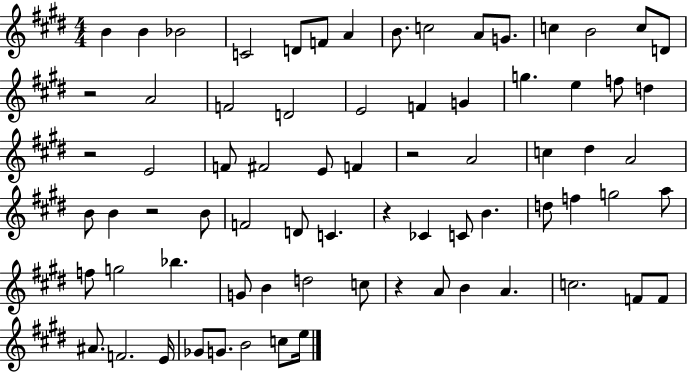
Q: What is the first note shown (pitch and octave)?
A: B4